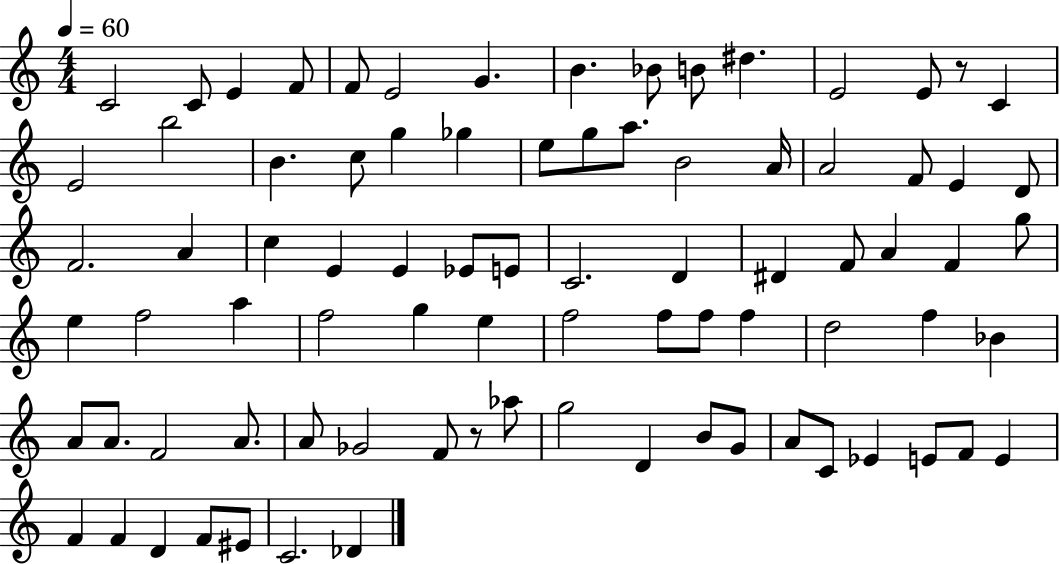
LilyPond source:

{
  \clef treble
  \numericTimeSignature
  \time 4/4
  \key c \major
  \tempo 4 = 60
  c'2 c'8 e'4 f'8 | f'8 e'2 g'4. | b'4. bes'8 b'8 dis''4. | e'2 e'8 r8 c'4 | \break e'2 b''2 | b'4. c''8 g''4 ges''4 | e''8 g''8 a''8. b'2 a'16 | a'2 f'8 e'4 d'8 | \break f'2. a'4 | c''4 e'4 e'4 ees'8 e'8 | c'2. d'4 | dis'4 f'8 a'4 f'4 g''8 | \break e''4 f''2 a''4 | f''2 g''4 e''4 | f''2 f''8 f''8 f''4 | d''2 f''4 bes'4 | \break a'8 a'8. f'2 a'8. | a'8 ges'2 f'8 r8 aes''8 | g''2 d'4 b'8 g'8 | a'8 c'8 ees'4 e'8 f'8 e'4 | \break f'4 f'4 d'4 f'8 eis'8 | c'2. des'4 | \bar "|."
}